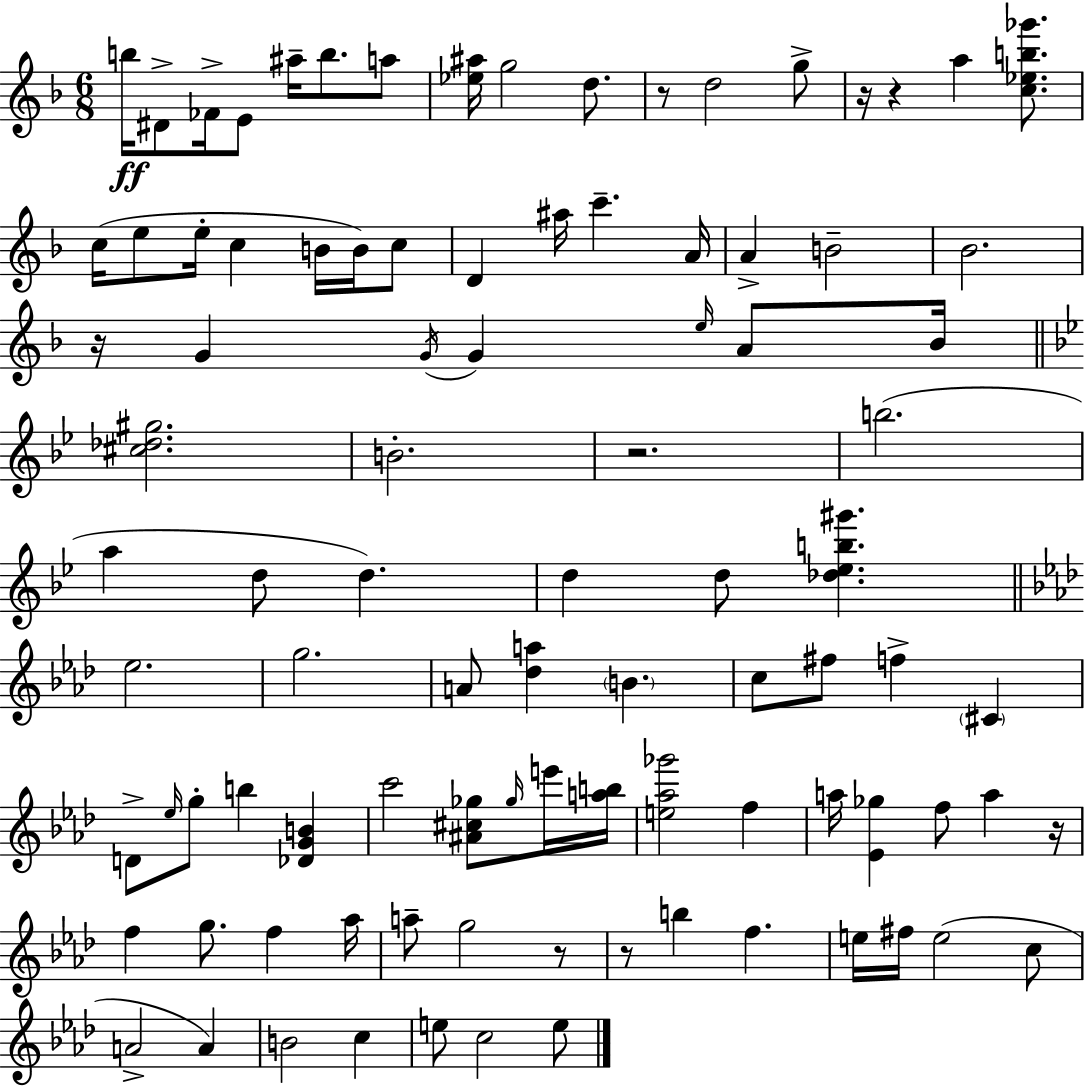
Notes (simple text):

B5/s D#4/e Fb4/s E4/e A#5/s B5/e. A5/e [Eb5,A#5]/s G5/h D5/e. R/e D5/h G5/e R/s R/q A5/q [C5,Eb5,B5,Gb6]/e. C5/s E5/e E5/s C5/q B4/s B4/s C5/e D4/q A#5/s C6/q. A4/s A4/q B4/h Bb4/h. R/s G4/q {G4/s} G4/q {E5/s} A4/e Bb4/s [C#5,Db5,G#5]/h. B4/h. R/h. B5/h. A5/q D5/e D5/q. D5/q D5/e [Db5,Eb5,B5,G#6]/q. Eb5/h. G5/h. A4/e [Db5,A5]/q B4/q. C5/e F#5/e F5/q C#4/q D4/e {Eb5/s} G5/e B5/q [Db4,G4,B4]/q C6/h [A#4,C#5,Gb5]/e {Gb5/s} E6/s [A5,B5]/s [E5,Ab5,Gb6]/h F5/q A5/s [Eb4,Gb5]/q F5/e A5/q R/s F5/q G5/e. F5/q Ab5/s A5/e G5/h R/e R/e B5/q F5/q. E5/s F#5/s E5/h C5/e A4/h A4/q B4/h C5/q E5/e C5/h E5/e